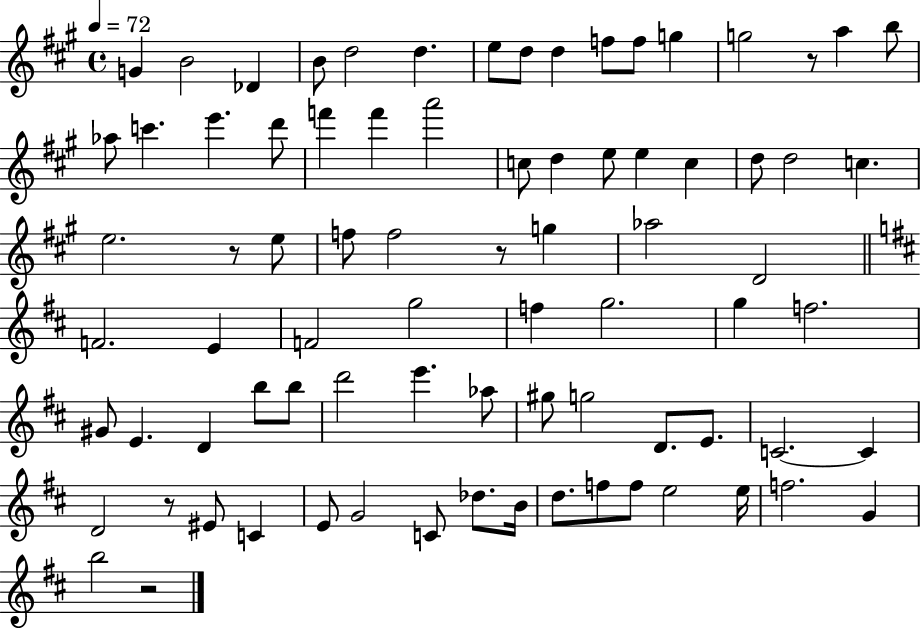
{
  \clef treble
  \time 4/4
  \defaultTimeSignature
  \key a \major
  \tempo 4 = 72
  g'4 b'2 des'4 | b'8 d''2 d''4. | e''8 d''8 d''4 f''8 f''8 g''4 | g''2 r8 a''4 b''8 | \break aes''8 c'''4. e'''4. d'''8 | f'''4 f'''4 a'''2 | c''8 d''4 e''8 e''4 c''4 | d''8 d''2 c''4. | \break e''2. r8 e''8 | f''8 f''2 r8 g''4 | aes''2 d'2 | \bar "||" \break \key b \minor f'2. e'4 | f'2 g''2 | f''4 g''2. | g''4 f''2. | \break gis'8 e'4. d'4 b''8 b''8 | d'''2 e'''4. aes''8 | gis''8 g''2 d'8. e'8. | c'2.~ c'4 | \break d'2 r8 eis'8 c'4 | e'8 g'2 c'8 des''8. b'16 | d''8. f''8 f''8 e''2 e''16 | f''2. g'4 | \break b''2 r2 | \bar "|."
}